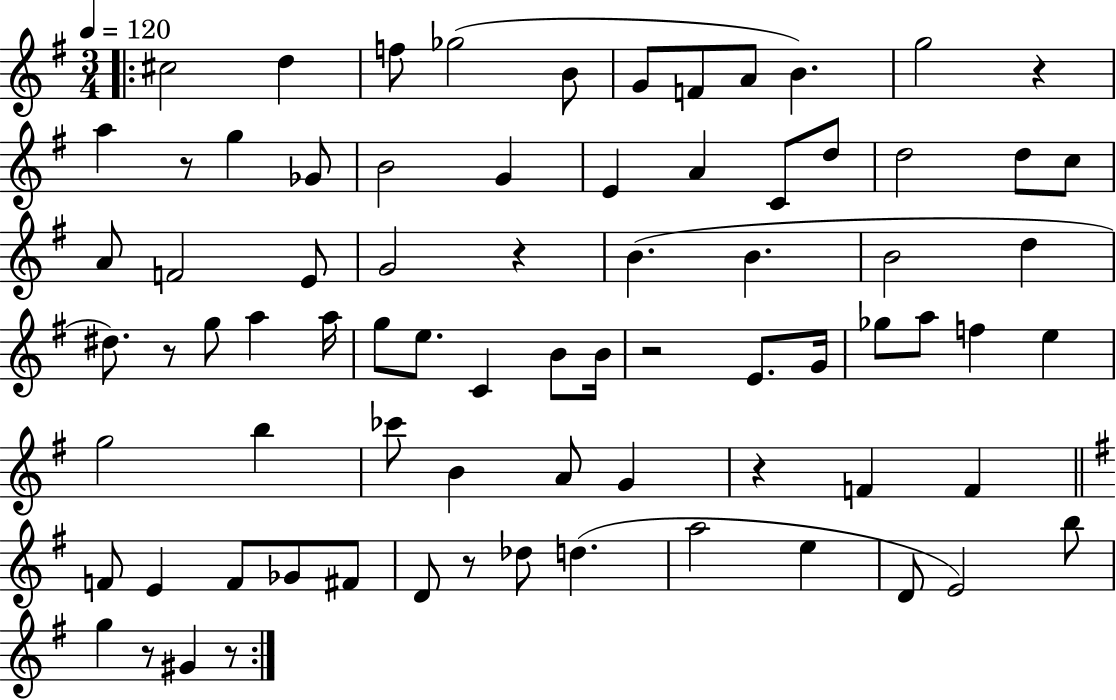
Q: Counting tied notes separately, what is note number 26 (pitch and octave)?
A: G4